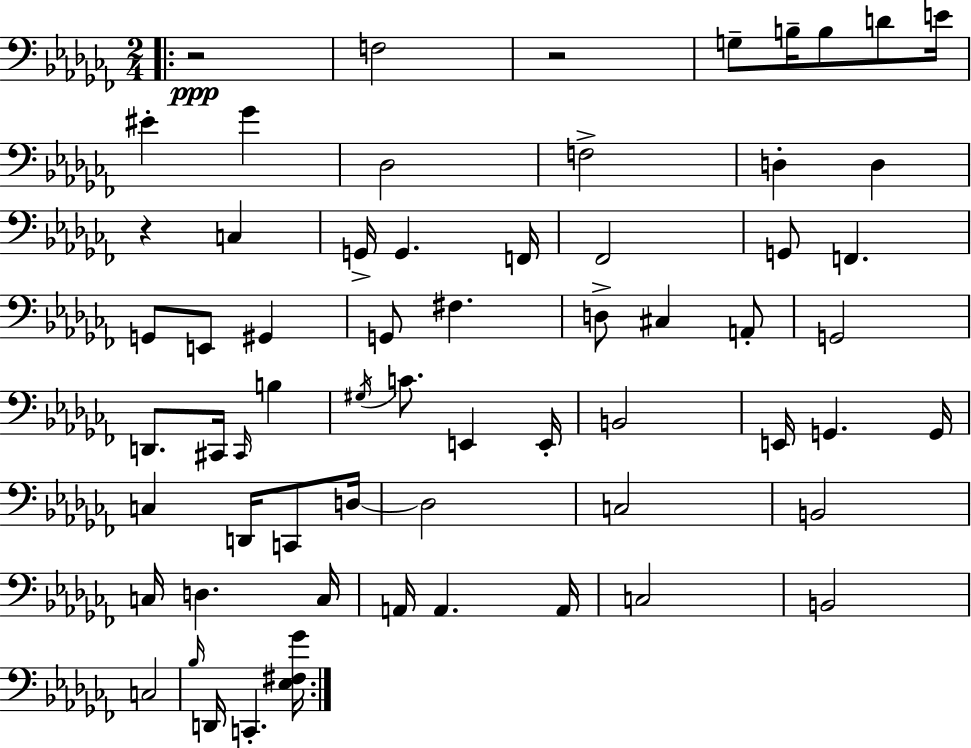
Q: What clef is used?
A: bass